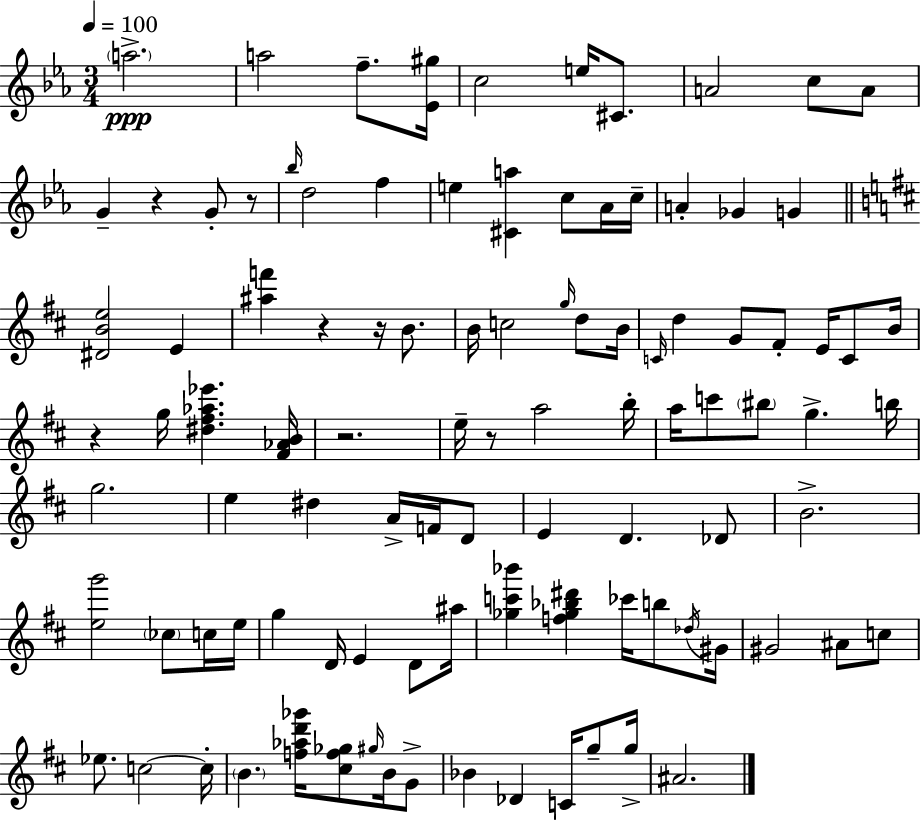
X:1
T:
M:3/4
L:1/8
Q:1/4=100
K:Eb
!ppp!!accent!=a6 | =a4 !tenuto!f3/2 [E^g]/2 | c4 =e/2 ^C3/2 | =A4 c =A |
!tenuto!G2 z2 .G z | {b/2} d4 f2 | =e2 [^C=a]2 =c _A/2 !tenuto!=c/2 | .=A2 _G2 =G2 ||
K:D
[^DBe]4 E2 | [^a=f']2 z2 z/2 B3/2 | B/2 =c4 {g/2} d B/2 | {=C/2} d2 G .F E/2 =C B/2 |
z2 g/2 [^df_a_e']3 [F_AB]/2 | z6 | !tenuto!e/2 z a4 .b/2 | a/2 =c' ^b !accent!g3 =b/2 |
g6 | e2 ^d2 !accent!A/2 =F/2 =D | E2 D3 _D | !accent!B6 |
[eg']4 _c =c/2 e/2 | g2 D/2 E2 D ^a/2 | [_g=c'_b']2 [=f_g_b^d']2 _c'/2 =b {/_d/2} ^G/2 | ^G4 ^A =c |
_e3/2 =c4- .=c/2 | B3 [=f_ad'_g']/2 [c=f_g] {^g/2} B/2 !accent!=G | _B2 _D2 =C/2 !tenuto!g !accent!g/2 | ^A6 |]